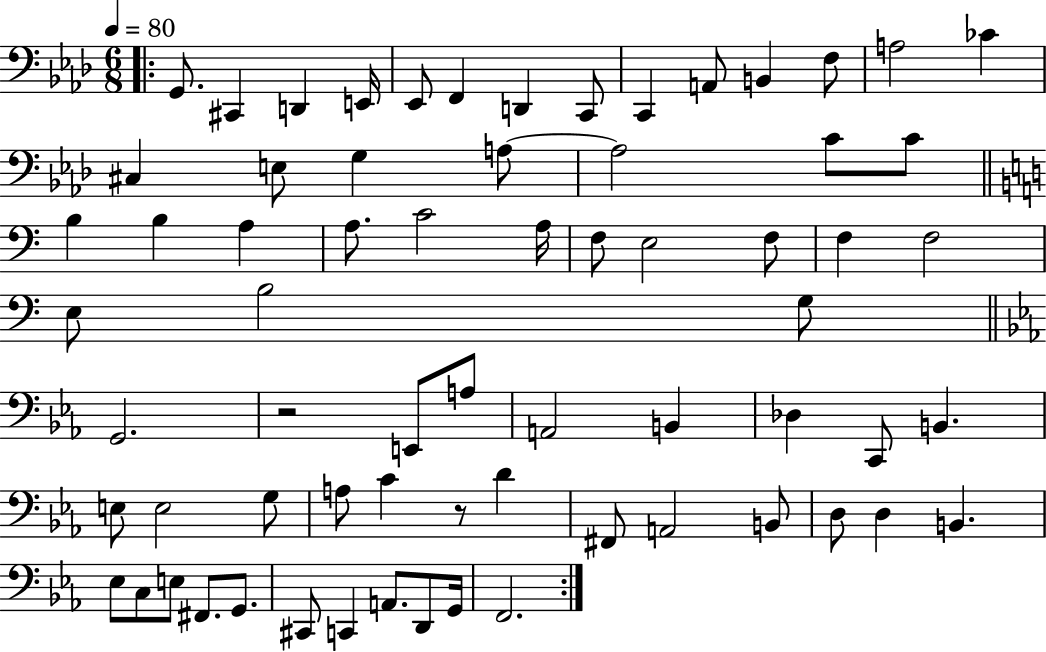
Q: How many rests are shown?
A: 2